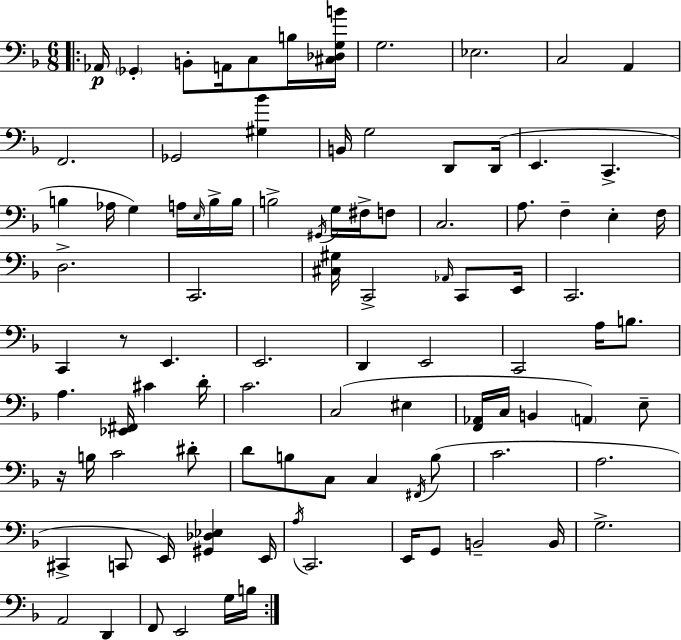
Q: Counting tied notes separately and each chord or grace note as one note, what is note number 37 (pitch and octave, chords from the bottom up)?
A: F3